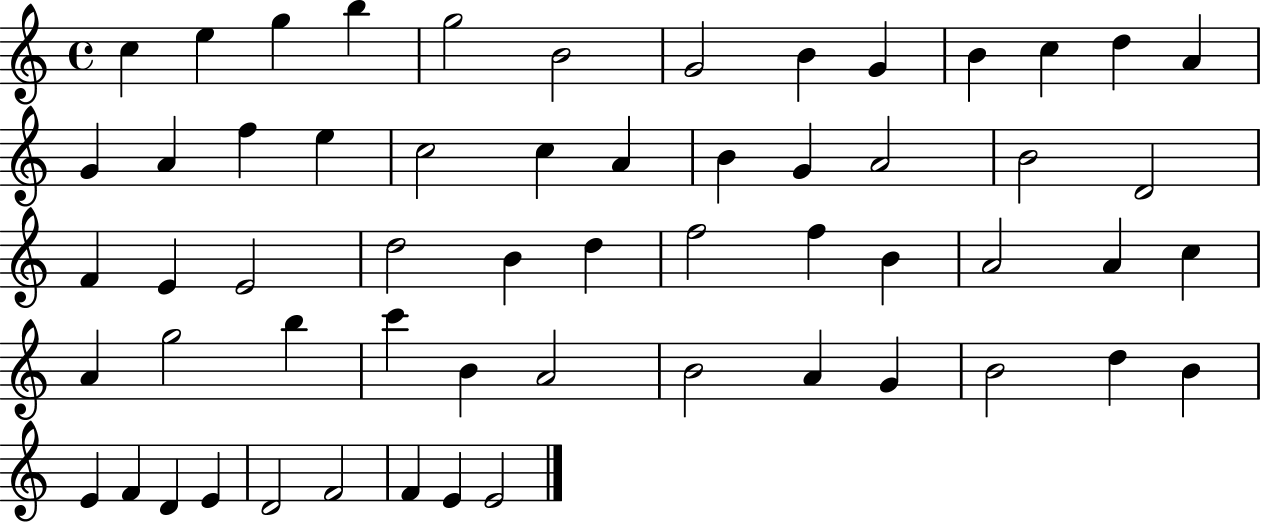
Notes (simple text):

C5/q E5/q G5/q B5/q G5/h B4/h G4/h B4/q G4/q B4/q C5/q D5/q A4/q G4/q A4/q F5/q E5/q C5/h C5/q A4/q B4/q G4/q A4/h B4/h D4/h F4/q E4/q E4/h D5/h B4/q D5/q F5/h F5/q B4/q A4/h A4/q C5/q A4/q G5/h B5/q C6/q B4/q A4/h B4/h A4/q G4/q B4/h D5/q B4/q E4/q F4/q D4/q E4/q D4/h F4/h F4/q E4/q E4/h